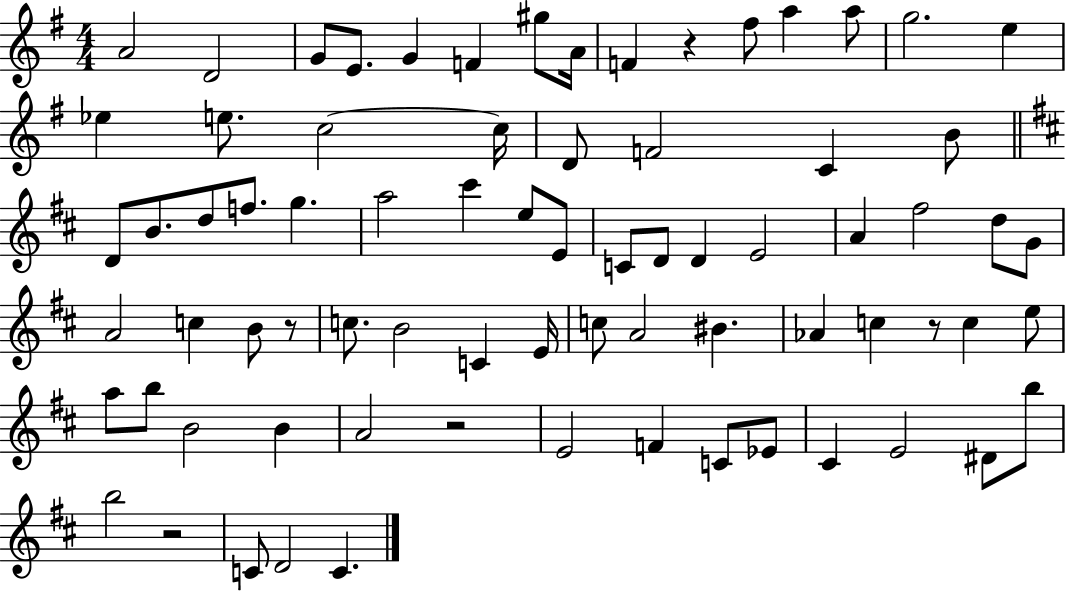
{
  \clef treble
  \numericTimeSignature
  \time 4/4
  \key g \major
  a'2 d'2 | g'8 e'8. g'4 f'4 gis''8 a'16 | f'4 r4 fis''8 a''4 a''8 | g''2. e''4 | \break ees''4 e''8. c''2~ c''16 | d'8 f'2 c'4 b'8 | \bar "||" \break \key d \major d'8 b'8. d''8 f''8. g''4. | a''2 cis'''4 e''8 e'8 | c'8 d'8 d'4 e'2 | a'4 fis''2 d''8 g'8 | \break a'2 c''4 b'8 r8 | c''8. b'2 c'4 e'16 | c''8 a'2 bis'4. | aes'4 c''4 r8 c''4 e''8 | \break a''8 b''8 b'2 b'4 | a'2 r2 | e'2 f'4 c'8 ees'8 | cis'4 e'2 dis'8 b''8 | \break b''2 r2 | c'8 d'2 c'4. | \bar "|."
}